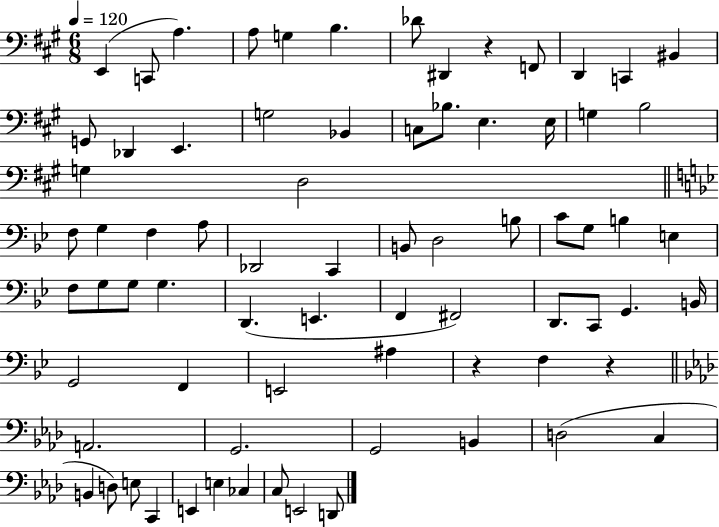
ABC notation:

X:1
T:
M:6/8
L:1/8
Q:1/4=120
K:A clef=bass
(E,,2 =C,, A,3) | A, =G,2 B,3 | _D ^D,,2 z2 =F,, | D,,2 =C,,2 ^B,,2 |
=G,, _D,,2 E,,3 | =G,4 _B,,2 | =C, _B,3/2 E,3 E,/2 | =G,2 B,4 |
=G,2 D,4 ||
K:Bb clef=bass
F, G,2 F,2 A, | _D,,4 C,,2 | =B,, D,4 =B, | C G, =B,2 =E,2 |
F, G, G, G,3 | (D,,3 =E,,3 | F,,2 ^F,,4) | D,,3/2 C,, G,,3 =B,,/2 |
G,,4 F,,2 | =E,,4 ^A,2 | z2 F,2 z2 ||
K:Ab clef=bass
=A,,6 | G,,6 | G,,4 =B,,2 | (=D,4 C,2 |
=B,,2 =D,) =E, C,,2 | =E,,2 =E,2 _C,2 | C, =E,,4 =D,, |]